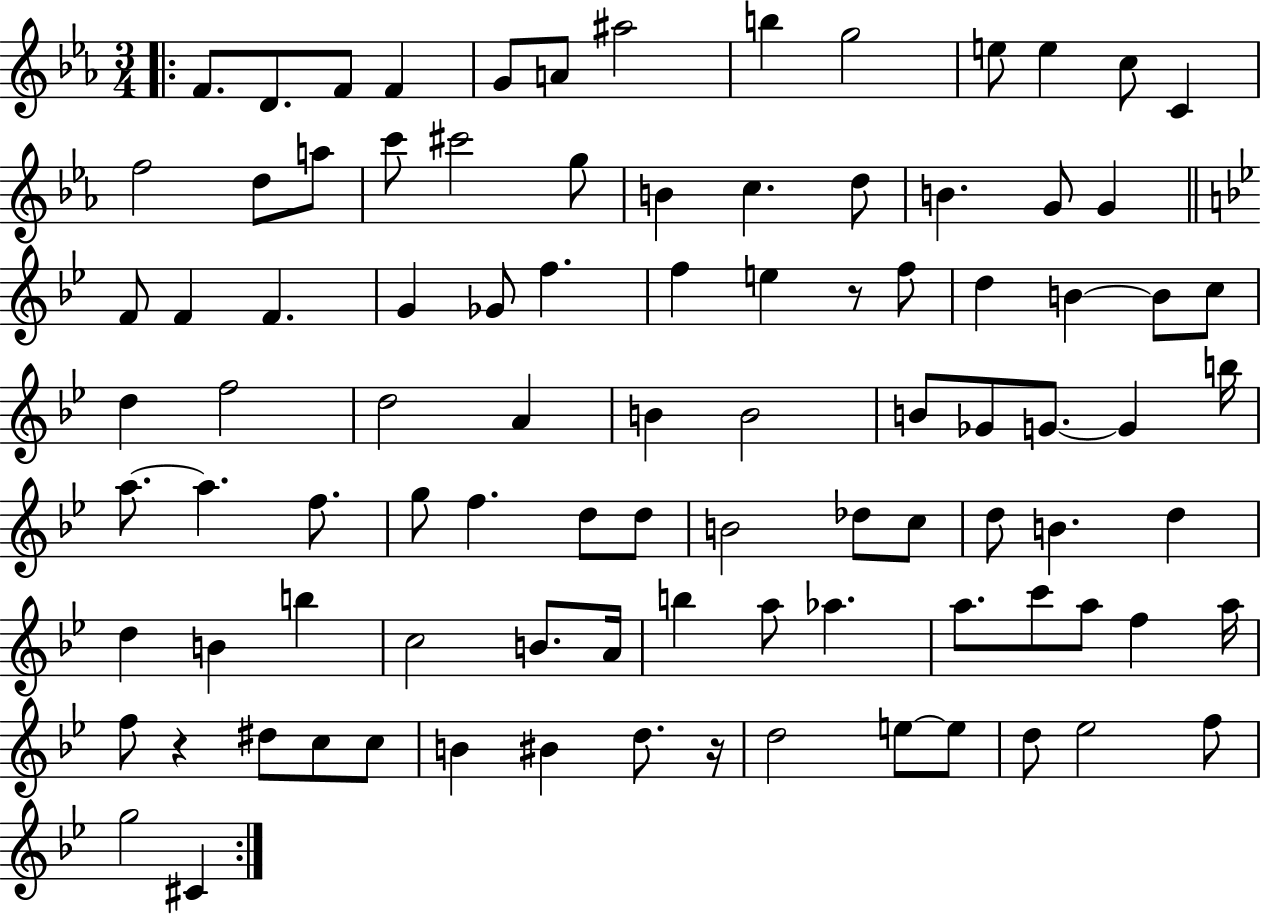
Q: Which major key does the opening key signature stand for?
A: Eb major